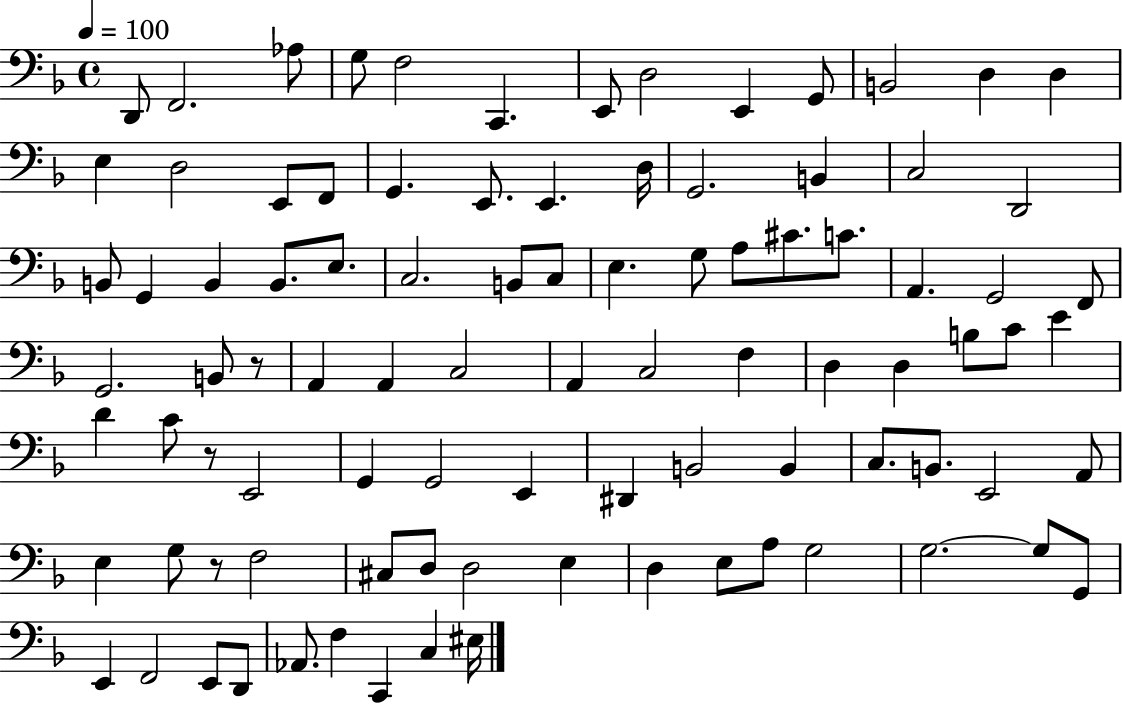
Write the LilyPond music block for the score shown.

{
  \clef bass
  \time 4/4
  \defaultTimeSignature
  \key f \major
  \tempo 4 = 100
  d,8 f,2. aes8 | g8 f2 c,4. | e,8 d2 e,4 g,8 | b,2 d4 d4 | \break e4 d2 e,8 f,8 | g,4. e,8. e,4. d16 | g,2. b,4 | c2 d,2 | \break b,8 g,4 b,4 b,8. e8. | c2. b,8 c8 | e4. g8 a8 cis'8. c'8. | a,4. g,2 f,8 | \break g,2. b,8 r8 | a,4 a,4 c2 | a,4 c2 f4 | d4 d4 b8 c'8 e'4 | \break d'4 c'8 r8 e,2 | g,4 g,2 e,4 | dis,4 b,2 b,4 | c8. b,8. e,2 a,8 | \break e4 g8 r8 f2 | cis8 d8 d2 e4 | d4 e8 a8 g2 | g2.~ g8 g,8 | \break e,4 f,2 e,8 d,8 | aes,8. f4 c,4 c4 eis16 | \bar "|."
}